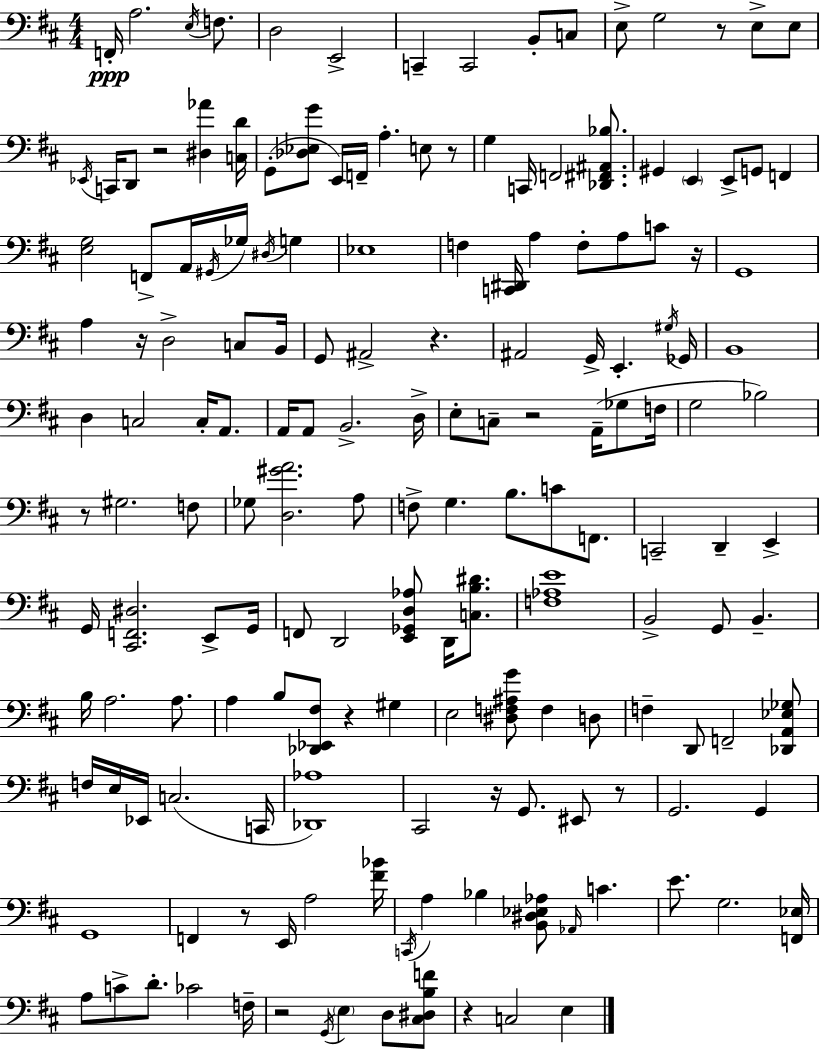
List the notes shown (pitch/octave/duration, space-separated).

F2/s A3/h. {E3/s} F3/e. D3/h E2/h C2/q C2/h B2/e C3/e E3/e G3/h R/e E3/e E3/e {Eb2/s} C2/s D2/e R/h [D#3,Ab4]/q [C3,D4]/s G2/e [Db3,Eb3,G4]/e E2/s F2/s A3/q. E3/e R/e G3/q C2/s F2/h [Db2,F#2,A#2,Bb3]/e. G#2/q E2/q E2/e G2/e F2/q [E3,G3]/h F2/e A2/s {G#2/s} Gb3/s {D#3/s} G3/q Eb3/w F3/q [C2,D#2]/s A3/q F3/e A3/e C4/e R/s G2/w A3/q R/s D3/h C3/e B2/s G2/e A#2/h R/q. A#2/h G2/s E2/q. {G#3/s} Gb2/s B2/w D3/q C3/h C3/s A2/e. A2/s A2/e B2/h. D3/s E3/e C3/e R/h A2/s Gb3/e F3/s G3/h Bb3/h R/e G#3/h. F3/e Gb3/e [D3,G#4,A4]/h. A3/e F3/e G3/q. B3/e. C4/e F2/e. C2/h D2/q E2/q G2/s [C#2,F2,D#3]/h. E2/e G2/s F2/e D2/h [E2,Gb2,D3,Ab3]/e D2/s [C3,B3,D#4]/e. [F3,Ab3,E4]/w B2/h G2/e B2/q. B3/s A3/h. A3/e. A3/q B3/e [Db2,Eb2,F#3]/e R/q G#3/q E3/h [D#3,F3,A#3,G4]/e F3/q D3/e F3/q D2/e F2/h [Db2,A2,Eb3,Gb3]/e F3/s E3/s Eb2/s C3/h. C2/s [Db2,Ab3]/w C#2/h R/s G2/e. E#2/e R/e G2/h. G2/q G2/w F2/q R/e E2/s A3/h [F#4,Bb4]/s {C2/s} A3/q Bb3/q [B2,D#3,Eb3,Ab3]/e {Ab2/s} C4/q. E4/e. G3/h. [F2,Eb3]/s A3/e C4/e D4/e. Cb4/h F3/s R/h {G2/s} E3/q D3/e [C#3,D#3,B3,F4]/e R/q C3/h E3/q